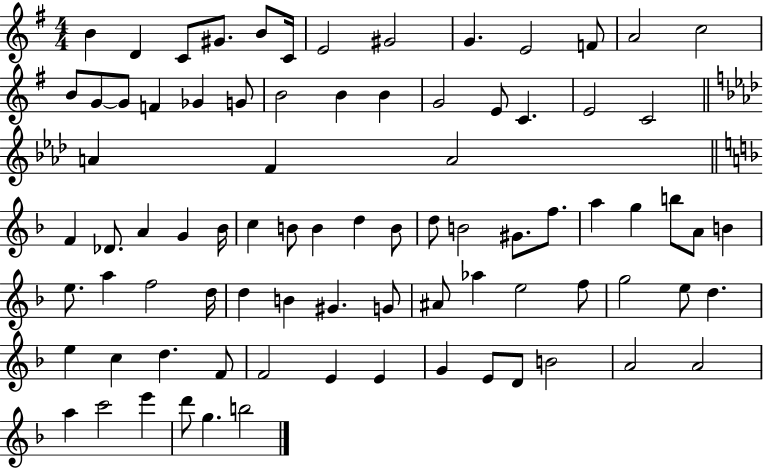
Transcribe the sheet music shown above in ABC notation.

X:1
T:
M:4/4
L:1/8
K:G
B2 D2 C ^G3/2 B C/2 | E4 ^G4 | G3 E4 =F | A4 c4 |
B G- G =F2 _G2 =G | B4 B2 B2 | G4 E C3 | E4 C4 ||
K:Fm
=A2 F2 =A4 ||
K:F
F2 _D3/2 A2 G2 B/2 | c2 =B =B2 d2 =B | d =B4 ^G3/2 f3/2 | a2 g2 =b A =B2 |
e3/2 a2 f4 d/2 | d2 =B2 ^G3 =G | ^A _a2 e4 f | g4 e d3 |
e2 c2 d3 F | F4 E2 E2 | G2 E D =B4 | A4 A4 |
a2 c'4 e'2 | d' g3 =b4 |]